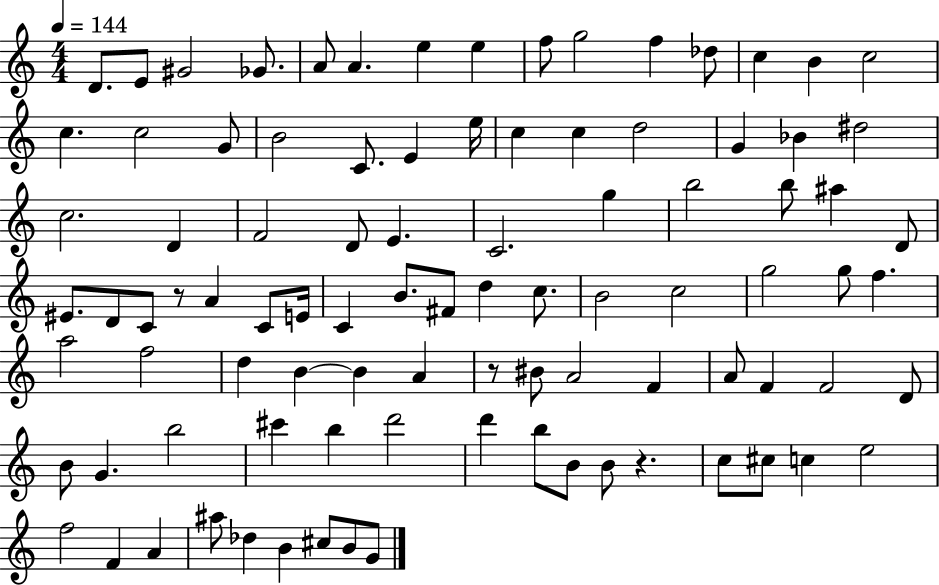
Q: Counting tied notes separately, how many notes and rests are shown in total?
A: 94